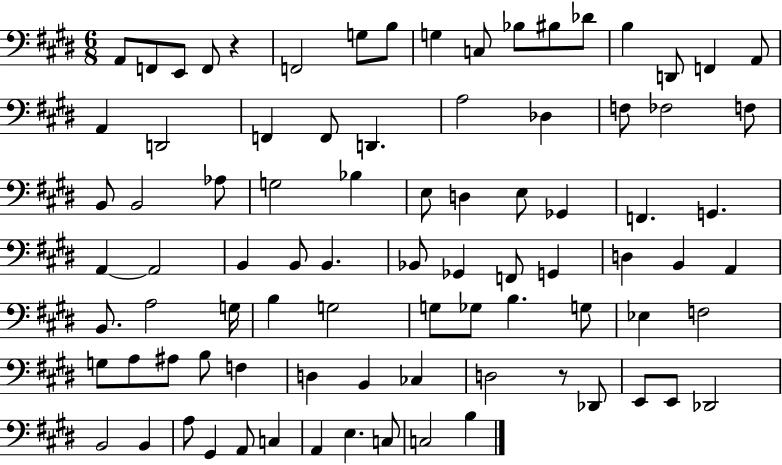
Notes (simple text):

A2/e F2/e E2/e F2/e R/q F2/h G3/e B3/e G3/q C3/e Bb3/e B#3/e Db4/e B3/q D2/e F2/q A2/e A2/q D2/h F2/q F2/e D2/q. A3/h Db3/q F3/e Fb3/h F3/e B2/e B2/h Ab3/e G3/h Bb3/q E3/e D3/q E3/e Gb2/q F2/q. G2/q. A2/q A2/h B2/q B2/e B2/q. Bb2/e Gb2/q F2/e G2/q D3/q B2/q A2/q B2/e. A3/h G3/s B3/q G3/h G3/e Gb3/e B3/q. G3/e Eb3/q F3/h G3/e A3/e A#3/e B3/e F3/q D3/q B2/q Cb3/q D3/h R/e Db2/e E2/e E2/e Db2/h B2/h B2/q A3/e G#2/q A2/e C3/q A2/q E3/q. C3/e C3/h B3/q